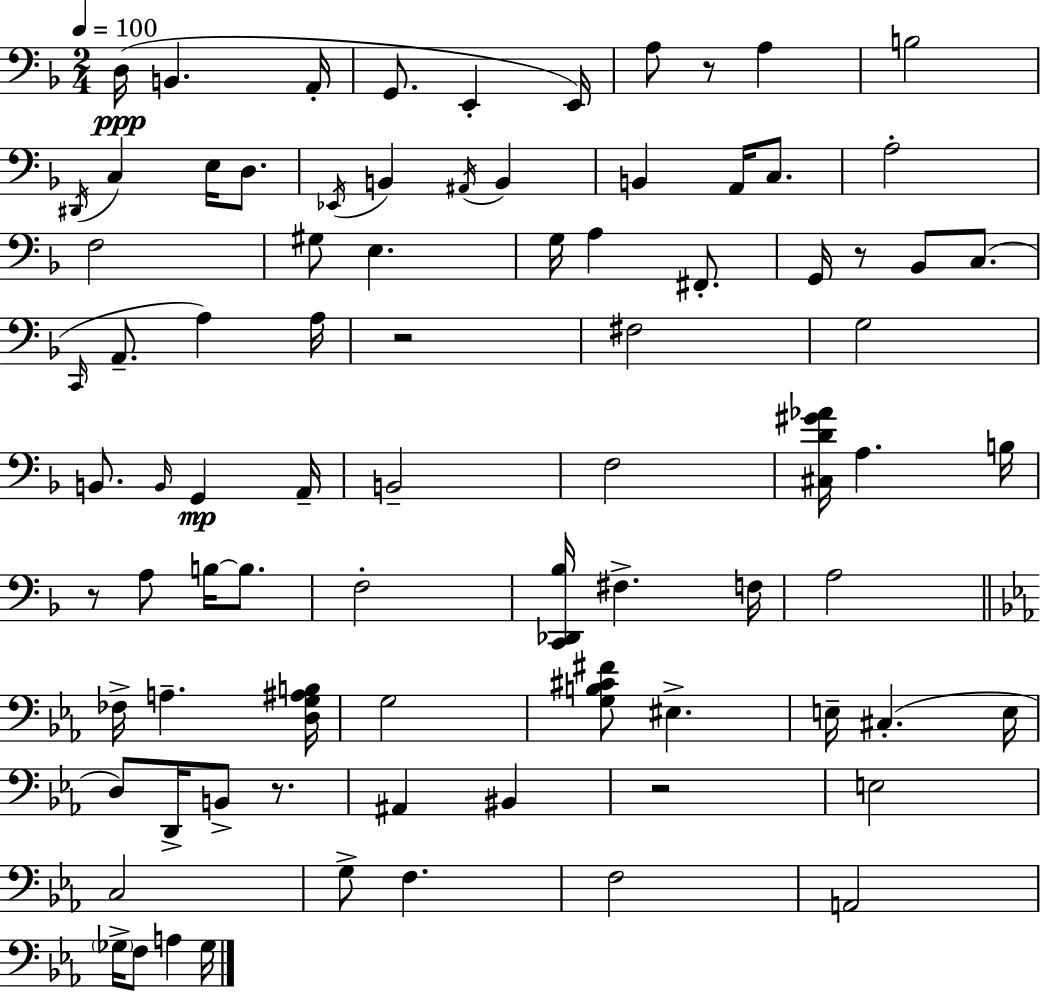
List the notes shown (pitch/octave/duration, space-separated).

D3/s B2/q. A2/s G2/e. E2/q E2/s A3/e R/e A3/q B3/h {D#2/s} C3/q E3/s D3/e. {Eb2/s} B2/q {A#2/s} B2/q B2/q A2/s C3/e. A3/h F3/h G#3/e E3/q. G3/s A3/q F#2/e. G2/s R/e Bb2/e C3/e. {C2/s} A2/e. A3/q A3/s R/h F#3/h G3/h B2/e. {B2/s} G2/q A2/s B2/h F3/h [C#3,D4,G#4,Ab4]/s A3/q. B3/s R/e A3/e B3/s B3/e. F3/h [C2,Db2,Bb3]/s F#3/q. F3/s A3/h Fb3/s A3/q. [D3,G3,A#3,B3]/s G3/h [G3,B3,C#4,F#4]/e E#3/q. E3/s C#3/q. E3/s D3/e D2/s B2/e R/e. A#2/q B#2/q R/h E3/h C3/h G3/e F3/q. F3/h A2/h Gb3/s F3/e A3/q Gb3/s